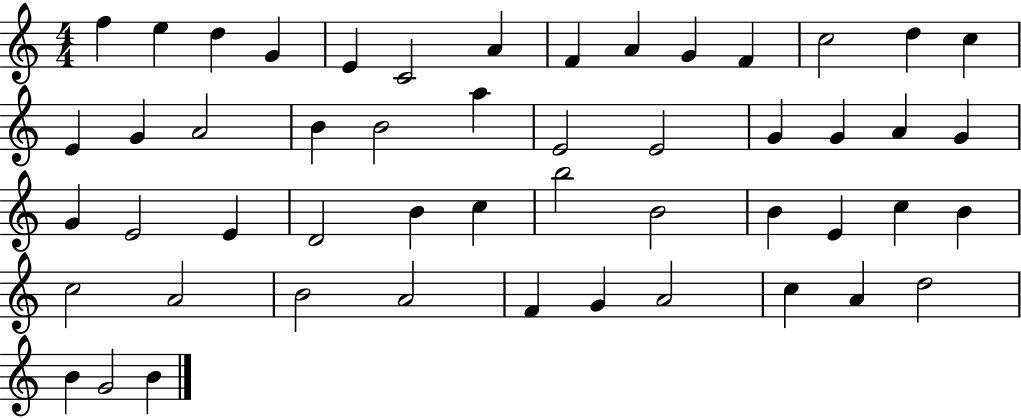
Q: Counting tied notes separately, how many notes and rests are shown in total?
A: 51